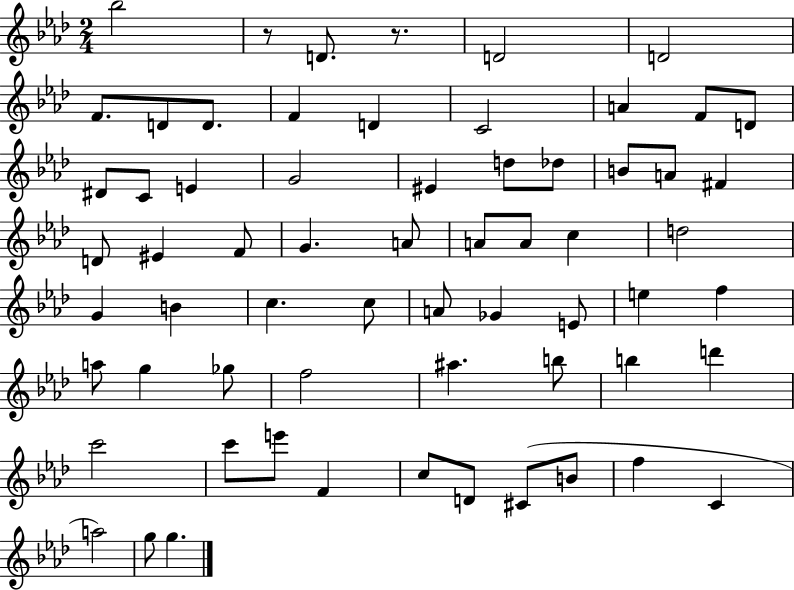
{
  \clef treble
  \numericTimeSignature
  \time 2/4
  \key aes \major
  bes''2 | r8 d'8. r8. | d'2 | d'2 | \break f'8. d'8 d'8. | f'4 d'4 | c'2 | a'4 f'8 d'8 | \break dis'8 c'8 e'4 | g'2 | eis'4 d''8 des''8 | b'8 a'8 fis'4 | \break d'8 eis'4 f'8 | g'4. a'8 | a'8 a'8 c''4 | d''2 | \break g'4 b'4 | c''4. c''8 | a'8 ges'4 e'8 | e''4 f''4 | \break a''8 g''4 ges''8 | f''2 | ais''4. b''8 | b''4 d'''4 | \break c'''2 | c'''8 e'''8 f'4 | c''8 d'8 cis'8( b'8 | f''4 c'4 | \break a''2) | g''8 g''4. | \bar "|."
}